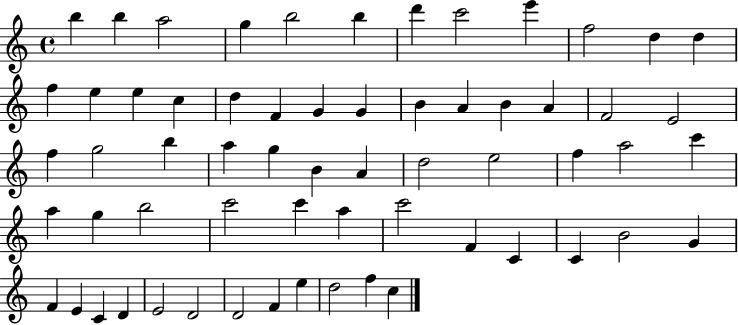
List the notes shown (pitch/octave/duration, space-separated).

B5/q B5/q A5/h G5/q B5/h B5/q D6/q C6/h E6/q F5/h D5/q D5/q F5/q E5/q E5/q C5/q D5/q F4/q G4/q G4/q B4/q A4/q B4/q A4/q F4/h E4/h F5/q G5/h B5/q A5/q G5/q B4/q A4/q D5/h E5/h F5/q A5/h C6/q A5/q G5/q B5/h C6/h C6/q A5/q C6/h F4/q C4/q C4/q B4/h G4/q F4/q E4/q C4/q D4/q E4/h D4/h D4/h F4/q E5/q D5/h F5/q C5/q